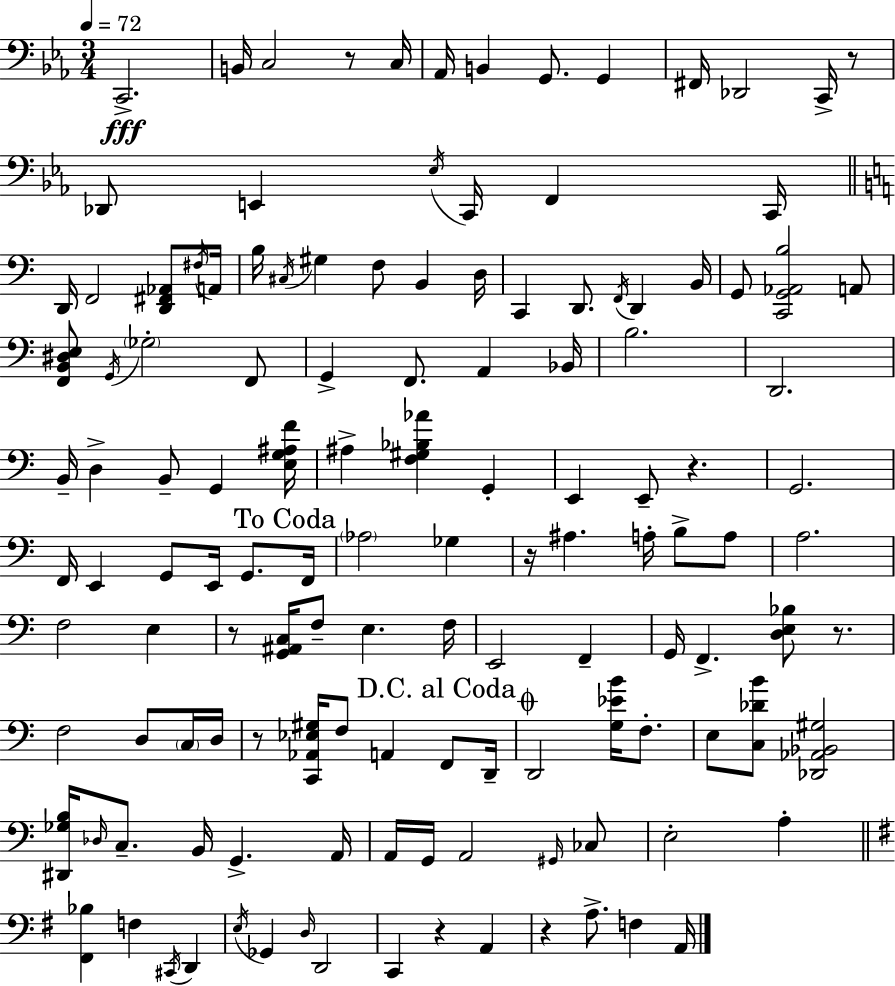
C2/h. B2/s C3/h R/e C3/s Ab2/s B2/q G2/e. G2/q F#2/s Db2/h C2/s R/e Db2/e E2/q {Eb3/s} C2/s F2/q C2/s D2/s F2/h [D2,F#2,Ab2]/e {F#3/s} A2/s B3/s {C#3/s} G#3/q F3/e B2/q D3/s C2/q D2/e. {F2/s} D2/q B2/s G2/e [C2,G2,Ab2,B3]/h A2/e [F2,B2,D#3,E3]/e {G2/s} Gb3/h F2/e G2/q F2/e. A2/q Bb2/s B3/h. D2/h. B2/s D3/q B2/e G2/q [E3,G3,A#3,F4]/s A#3/q [F3,G#3,Bb3,Ab4]/q G2/q E2/q E2/e R/q. G2/h. F2/s E2/q G2/e E2/s G2/e. F2/s Ab3/h Gb3/q R/s A#3/q. A3/s B3/e A3/e A3/h. F3/h E3/q R/e [G2,A#2,C3]/s F3/e E3/q. F3/s E2/h F2/q G2/s F2/q. [D3,E3,Bb3]/e R/e. F3/h D3/e C3/s D3/s R/e [C2,Ab2,Eb3,G#3]/s F3/e A2/q F2/e D2/s D2/h [G3,Eb4,B4]/s F3/e. E3/e [C3,Db4,B4]/e [Db2,Ab2,Bb2,G#3]/h [D#2,Gb3,B3]/s {Db3/s} C3/e. B2/s G2/q. A2/s A2/s G2/s A2/h {G#2/s} Cb3/e E3/h A3/q [F#2,Bb3]/q F3/q {C#2/s} D2/q {E3/s} Gb2/q {D3/s} D2/h C2/q R/q A2/q R/q A3/e. F3/q A2/s